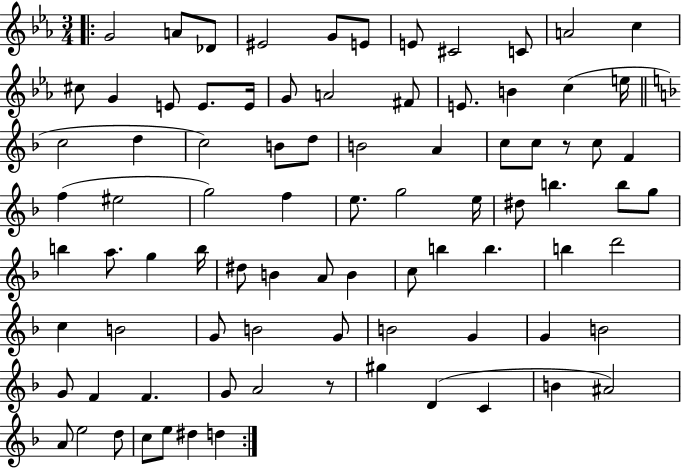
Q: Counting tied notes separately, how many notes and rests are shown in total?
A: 86